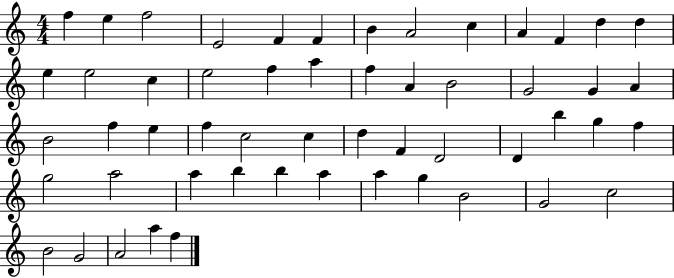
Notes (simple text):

F5/q E5/q F5/h E4/h F4/q F4/q B4/q A4/h C5/q A4/q F4/q D5/q D5/q E5/q E5/h C5/q E5/h F5/q A5/q F5/q A4/q B4/h G4/h G4/q A4/q B4/h F5/q E5/q F5/q C5/h C5/q D5/q F4/q D4/h D4/q B5/q G5/q F5/q G5/h A5/h A5/q B5/q B5/q A5/q A5/q G5/q B4/h G4/h C5/h B4/h G4/h A4/h A5/q F5/q